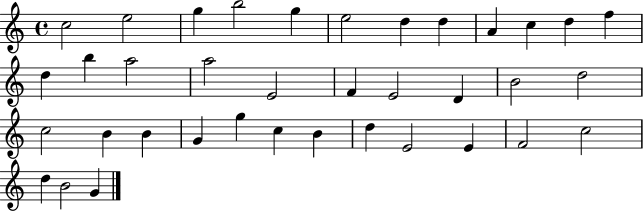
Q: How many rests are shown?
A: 0